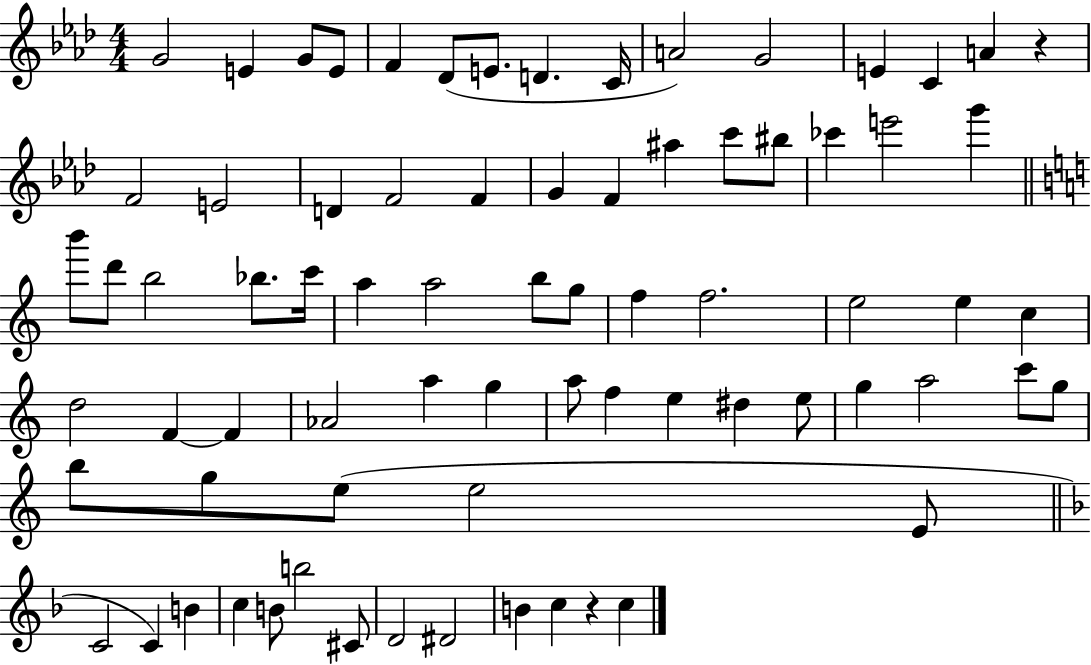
{
  \clef treble
  \numericTimeSignature
  \time 4/4
  \key aes \major
  g'2 e'4 g'8 e'8 | f'4 des'8( e'8. d'4. c'16 | a'2) g'2 | e'4 c'4 a'4 r4 | \break f'2 e'2 | d'4 f'2 f'4 | g'4 f'4 ais''4 c'''8 bis''8 | ces'''4 e'''2 g'''4 | \break \bar "||" \break \key a \minor b'''8 d'''8 b''2 bes''8. c'''16 | a''4 a''2 b''8 g''8 | f''4 f''2. | e''2 e''4 c''4 | \break d''2 f'4~ f'4 | aes'2 a''4 g''4 | a''8 f''4 e''4 dis''4 e''8 | g''4 a''2 c'''8 g''8 | \break b''8 g''8 e''8( e''2 e'8 | \bar "||" \break \key d \minor c'2 c'4) b'4 | c''4 b'8 b''2 cis'8 | d'2 dis'2 | b'4 c''4 r4 c''4 | \break \bar "|."
}